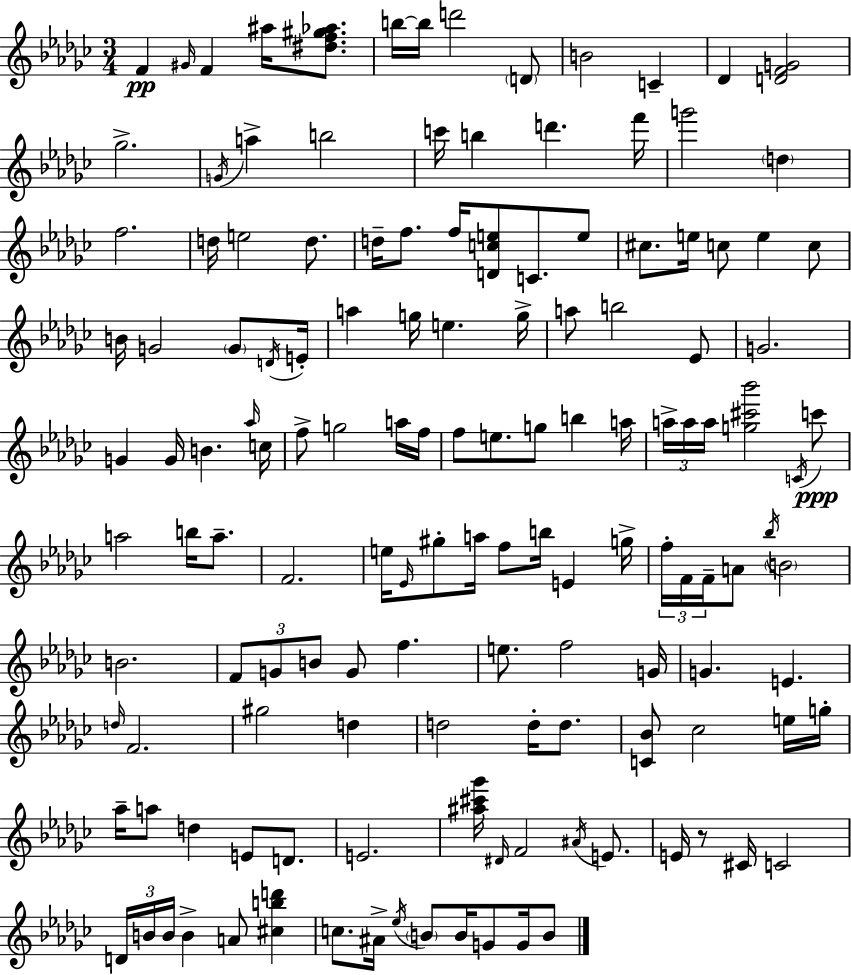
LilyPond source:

{
  \clef treble
  \numericTimeSignature
  \time 3/4
  \key ees \minor
  f'4\pp \grace { gis'16 } f'4 ais''16 <dis'' f'' gis'' aes''>8. | b''16~ b''16 d'''2 \parenthesize d'8 | b'2 c'4-- | des'4 <d' f' g'>2 | \break ges''2.-> | \acciaccatura { g'16 } a''4-> b''2 | c'''16 b''4 d'''4. f'''16 | g'''2 \parenthesize d''4 | \break f''2. | d''16 e''2 d''8. | d''16-- f''8. f''16 <d' c'' e''>8 c'8. e''8 | cis''8. e''16 c''8 e''4 c''8 | \break b'16 g'2 \parenthesize g'8 \acciaccatura { d'16 } e'16-. | a''4 g''16 e''4. g''16-> | a''8 b''2 ees'8 | g'2. | \break g'4 g'16 b'4. \grace { aes''16 } c''16 | f''8-> g''2 a''16 f''16 | f''8 e''8. g''8 b''4 a''16 | \tuplet 3/2 { a''16-> a''16 a''16 } <g'' cis''' bes'''>2 \acciaccatura { c'16 } c'''8\ppp | \break a''2 b''16 a''8.-- | f'2. | e''16 \grace { ees'16 } gis''8-. a''16 f''8 b''16 e'4 g''16-> | \tuplet 3/2 { f''16-. f'16 f'16-- } a'8 \acciaccatura { bes''16 } \parenthesize b'2 | \break b'2. | \tuplet 3/2 { f'8 g'8 b'8 } g'8 f''4. | e''8. f''2 g'16 | g'4. e'4. | \break \grace { d''16 } f'2. | gis''2 d''4 | d''2 d''16-. d''8. | <c' bes'>8 ces''2 e''16 g''16-. | \break aes''16-- a''8 d''4 e'8 d'8. | e'2. | <ais'' cis''' ges'''>16 \grace { dis'16 } f'2 \acciaccatura { ais'16 } e'8. | e'16 r8 cis'16 c'2 | \break \tuplet 3/2 { d'16 b'16 b'16 } b'4-> a'8 <cis'' b'' d'''>4 | c''8. ais'16-> \acciaccatura { ees''16 } \parenthesize b'8 b'16 g'8 g'16 b'8 | \bar "|."
}